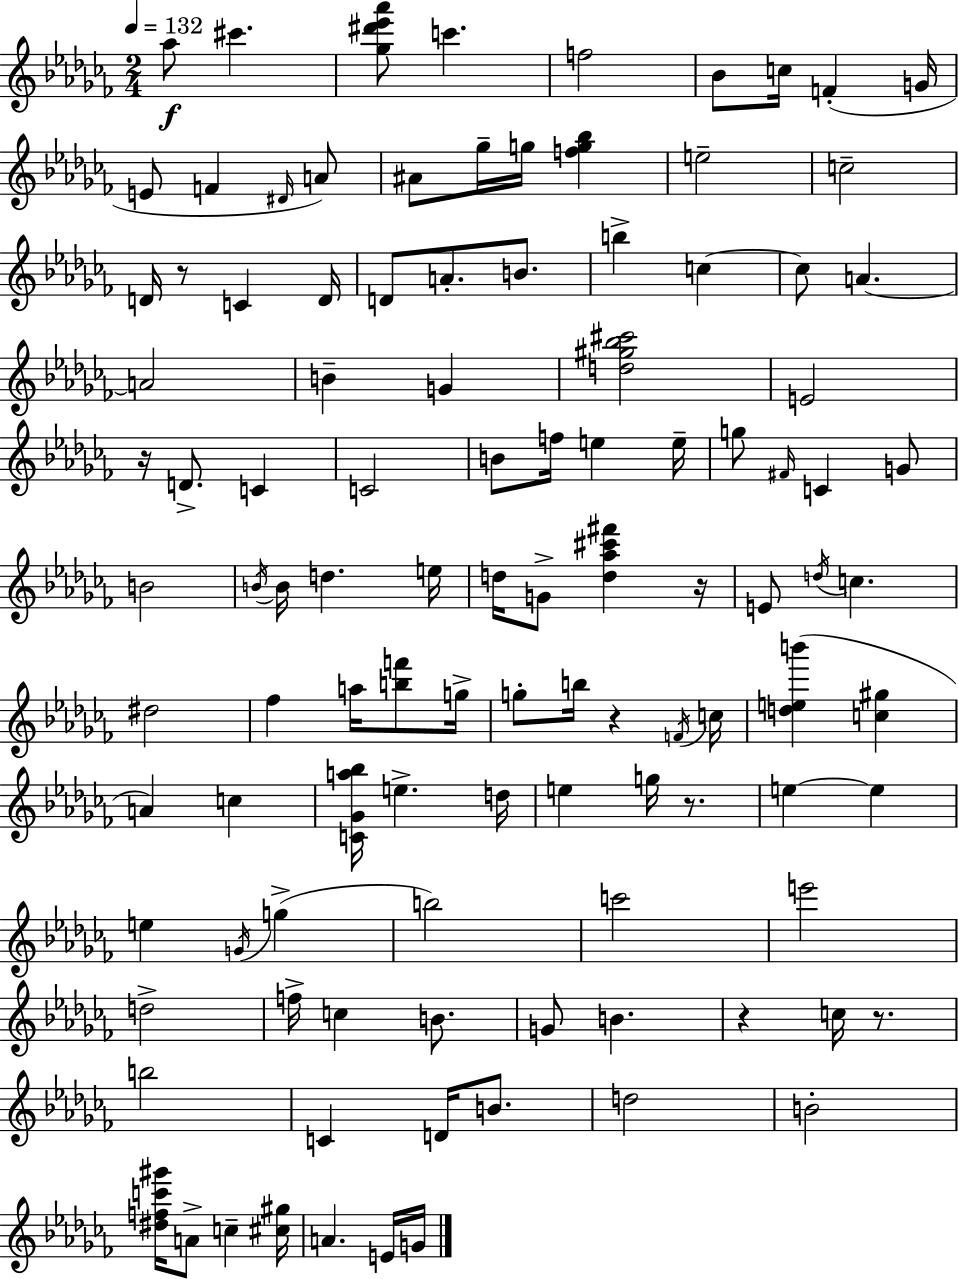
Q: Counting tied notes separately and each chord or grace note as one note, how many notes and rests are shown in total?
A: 109